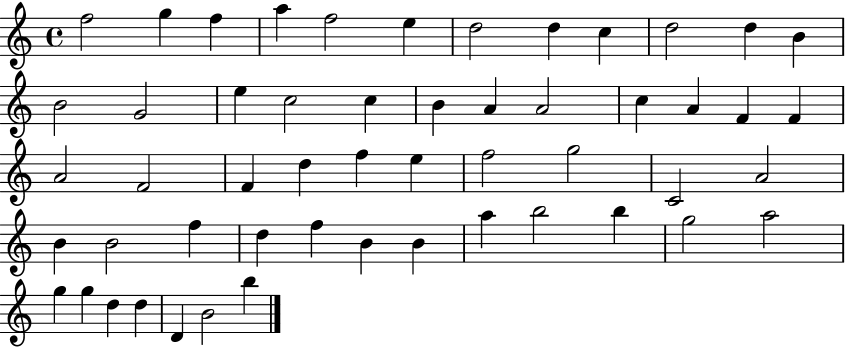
X:1
T:
M:C
L:1/8
K:C
f4 g2 f2 | a2 f4 e2 | d4 d2 c2 | d4 d2 B2 |
B4 G4 | e2 c4 c2 | B2 A2 A4 | c2 A2 F2 F2 |
A4 F4 | F2 d2 f2 e2 | f4 g4 | C4 A4 |
B2 B4 f2 | d2 f2 B2 B2 | a2 b4 b2 | g4 a4 |
g2 g2 d2 d2 | D2 B4 b2 |]